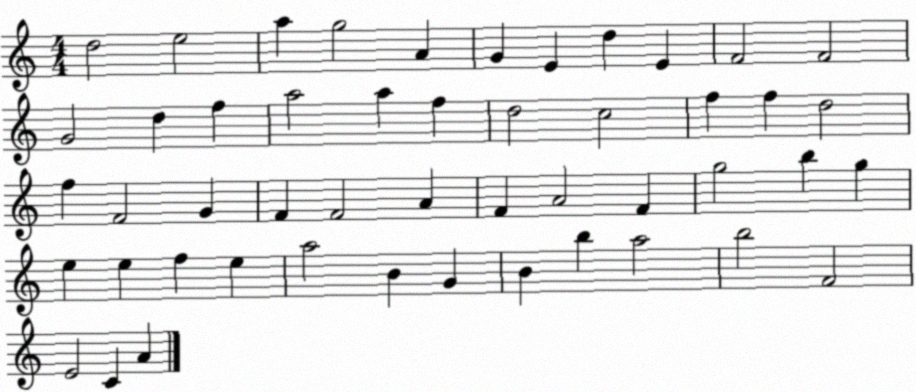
X:1
T:
M:4/4
L:1/8
K:C
d4 e4 | a2 g4 A2 | G2 E2 d2 E2 | F4 F4 |
G4 d2 f2 | a4 a2 f2 | d4 c4 | f2 f2 d4 |
f2 F4 G2 | F2 F4 A2 | F2 A4 F2 | g4 b2 g2 |
e2 e2 f2 e2 | a4 B2 G2 | B2 b2 a4 | b4 F4 |
E4 C2 A2 |]